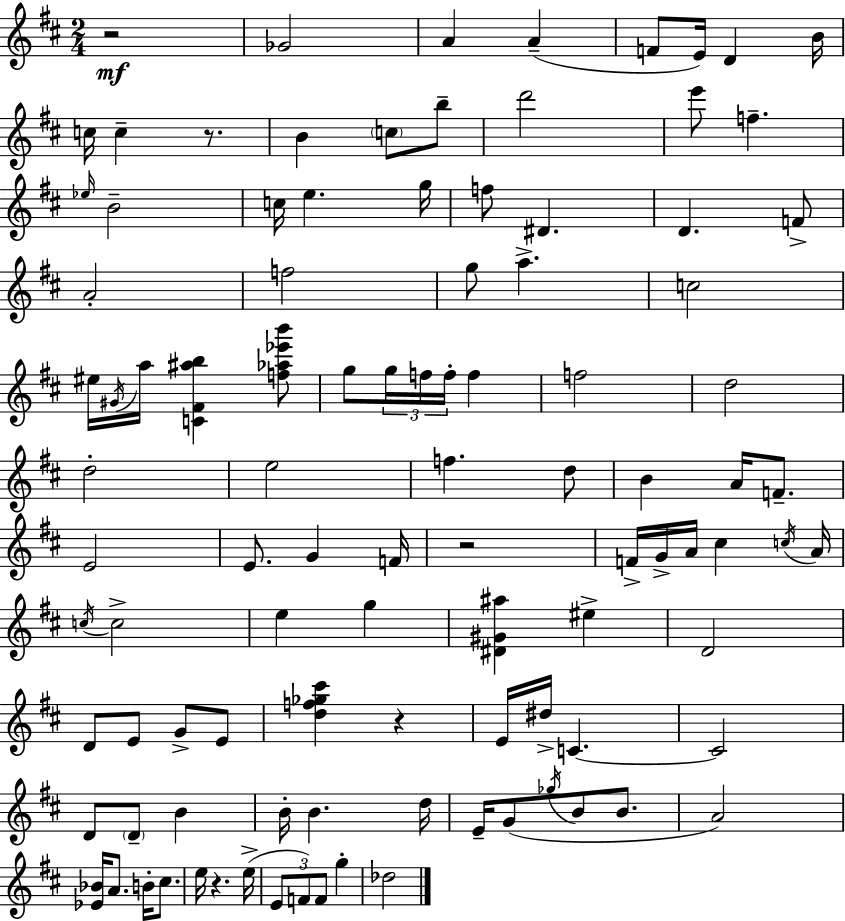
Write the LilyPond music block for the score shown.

{
  \clef treble
  \numericTimeSignature
  \time 2/4
  \key d \major
  r2\mf | ges'2 | a'4 a'4--( | f'8 e'16) d'4 b'16 | \break c''16 c''4-- r8. | b'4 \parenthesize c''8 b''8-- | d'''2 | e'''8 f''4.-- | \break \grace { ees''16 } b'2-- | c''16 e''4. g''16 | f''8 dis'4. | d'4. f'8-> | \break a'2-. | f''2 | g''8 a''4.-> | c''2 | \break eis''16 \acciaccatura { gis'16 } a''16 <c' fis' ais'' b''>4 <f'' aes'' ees''' b'''>8 | g''8 \tuplet 3/2 { g''16 f''16 f''16-. } f''4 | f''2 | d''2 | \break d''2-. | e''2 | f''4. d''8 | b'4 a'16 f'8.-- | \break e'2 | e'8. g'4 f'16 | r2 | f'16-> g'16-> a'16 cis''4 \acciaccatura { c''16 } a'16 | \break \acciaccatura { c''16 } c''2-> | e''4 g''4 | <dis' gis' ais''>4 eis''4-> | d'2 | \break d'8 e'8 g'8-> e'8 | <d'' f'' ges'' cis'''>4 r4 | e'16 dis''16-> c'4.~ | c'2 | \break d'8 \parenthesize d'8-- b'4 | b'16-. b'4. d''16 | e'16-- g'8( \acciaccatura { ges''16 } b'8 b'8. | a'2) | \break <ees' bes'>16 a'8. b'16-. cis''8. | e''16 r4. e''16->( | \tuplet 3/2 { e'8 f'8) f'8 } g''4-. | des''2 | \break \bar "|."
}